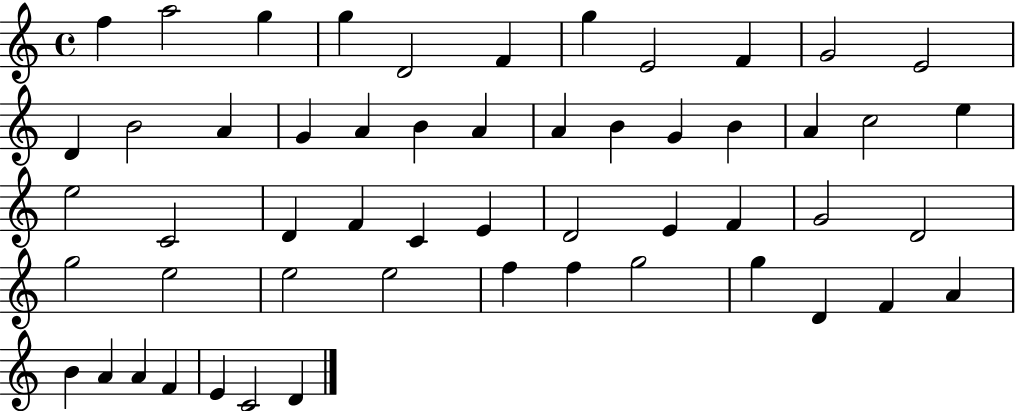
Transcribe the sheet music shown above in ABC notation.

X:1
T:
M:C
L:1/8
K:C
f2 a4 g2 | g2 D4 F2 | g2 E4 F2 | G4 E4 |
D2 B4 A2 | G2 A2 B2 A2 | A2 B2 G2 B2 | A2 c4 e2 |
e4 C4 | D2 F2 C2 E2 | D4 E2 F2 | G4 D4 |
g4 e4 | e4 e4 | f2 f2 g4 | g2 D2 F2 A2 |
B2 A2 A2 F2 | E2 C4 D2 |]